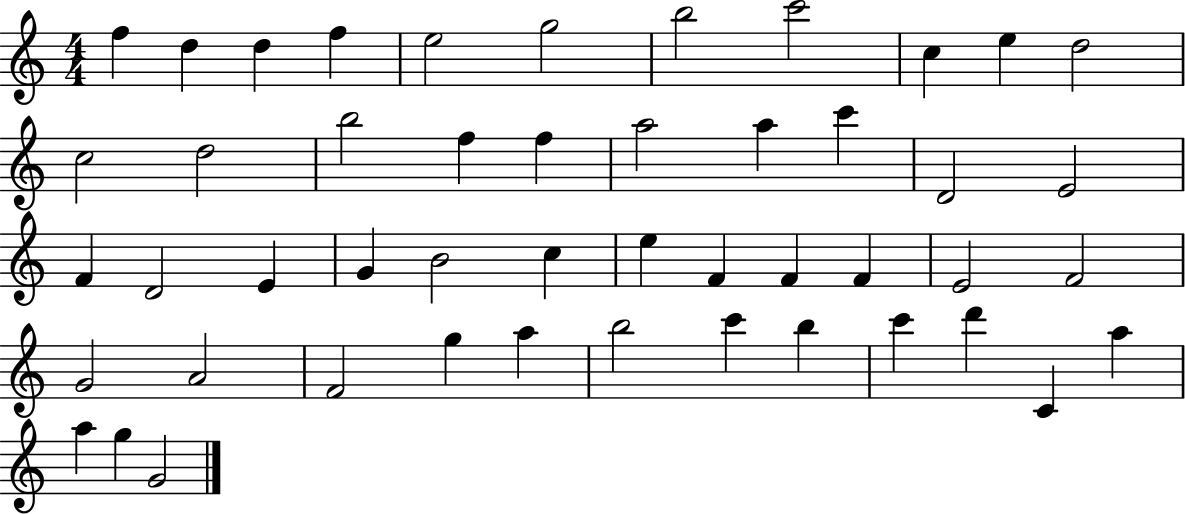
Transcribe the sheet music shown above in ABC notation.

X:1
T:
M:4/4
L:1/8
K:C
f2 d2 d2 f2 | e4 g4 | b4 c'4 | c2 e2 d4 |
c4 d4 | b4 f2 f2 | a4 a2 c'2 | D4 E4 |
F2 D4 E2 | G2 B4 c2 | e2 F2 F2 F2 | E4 F4 |
G4 A4 | F4 g2 a2 | b4 c'2 b2 | c'2 d'2 C2 a2 |
a2 g2 G4 |]